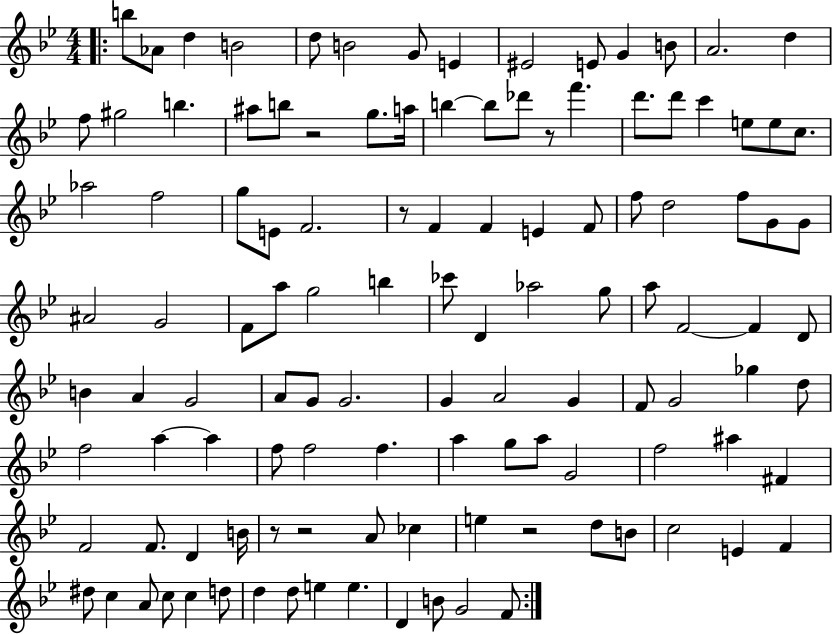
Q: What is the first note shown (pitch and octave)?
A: B5